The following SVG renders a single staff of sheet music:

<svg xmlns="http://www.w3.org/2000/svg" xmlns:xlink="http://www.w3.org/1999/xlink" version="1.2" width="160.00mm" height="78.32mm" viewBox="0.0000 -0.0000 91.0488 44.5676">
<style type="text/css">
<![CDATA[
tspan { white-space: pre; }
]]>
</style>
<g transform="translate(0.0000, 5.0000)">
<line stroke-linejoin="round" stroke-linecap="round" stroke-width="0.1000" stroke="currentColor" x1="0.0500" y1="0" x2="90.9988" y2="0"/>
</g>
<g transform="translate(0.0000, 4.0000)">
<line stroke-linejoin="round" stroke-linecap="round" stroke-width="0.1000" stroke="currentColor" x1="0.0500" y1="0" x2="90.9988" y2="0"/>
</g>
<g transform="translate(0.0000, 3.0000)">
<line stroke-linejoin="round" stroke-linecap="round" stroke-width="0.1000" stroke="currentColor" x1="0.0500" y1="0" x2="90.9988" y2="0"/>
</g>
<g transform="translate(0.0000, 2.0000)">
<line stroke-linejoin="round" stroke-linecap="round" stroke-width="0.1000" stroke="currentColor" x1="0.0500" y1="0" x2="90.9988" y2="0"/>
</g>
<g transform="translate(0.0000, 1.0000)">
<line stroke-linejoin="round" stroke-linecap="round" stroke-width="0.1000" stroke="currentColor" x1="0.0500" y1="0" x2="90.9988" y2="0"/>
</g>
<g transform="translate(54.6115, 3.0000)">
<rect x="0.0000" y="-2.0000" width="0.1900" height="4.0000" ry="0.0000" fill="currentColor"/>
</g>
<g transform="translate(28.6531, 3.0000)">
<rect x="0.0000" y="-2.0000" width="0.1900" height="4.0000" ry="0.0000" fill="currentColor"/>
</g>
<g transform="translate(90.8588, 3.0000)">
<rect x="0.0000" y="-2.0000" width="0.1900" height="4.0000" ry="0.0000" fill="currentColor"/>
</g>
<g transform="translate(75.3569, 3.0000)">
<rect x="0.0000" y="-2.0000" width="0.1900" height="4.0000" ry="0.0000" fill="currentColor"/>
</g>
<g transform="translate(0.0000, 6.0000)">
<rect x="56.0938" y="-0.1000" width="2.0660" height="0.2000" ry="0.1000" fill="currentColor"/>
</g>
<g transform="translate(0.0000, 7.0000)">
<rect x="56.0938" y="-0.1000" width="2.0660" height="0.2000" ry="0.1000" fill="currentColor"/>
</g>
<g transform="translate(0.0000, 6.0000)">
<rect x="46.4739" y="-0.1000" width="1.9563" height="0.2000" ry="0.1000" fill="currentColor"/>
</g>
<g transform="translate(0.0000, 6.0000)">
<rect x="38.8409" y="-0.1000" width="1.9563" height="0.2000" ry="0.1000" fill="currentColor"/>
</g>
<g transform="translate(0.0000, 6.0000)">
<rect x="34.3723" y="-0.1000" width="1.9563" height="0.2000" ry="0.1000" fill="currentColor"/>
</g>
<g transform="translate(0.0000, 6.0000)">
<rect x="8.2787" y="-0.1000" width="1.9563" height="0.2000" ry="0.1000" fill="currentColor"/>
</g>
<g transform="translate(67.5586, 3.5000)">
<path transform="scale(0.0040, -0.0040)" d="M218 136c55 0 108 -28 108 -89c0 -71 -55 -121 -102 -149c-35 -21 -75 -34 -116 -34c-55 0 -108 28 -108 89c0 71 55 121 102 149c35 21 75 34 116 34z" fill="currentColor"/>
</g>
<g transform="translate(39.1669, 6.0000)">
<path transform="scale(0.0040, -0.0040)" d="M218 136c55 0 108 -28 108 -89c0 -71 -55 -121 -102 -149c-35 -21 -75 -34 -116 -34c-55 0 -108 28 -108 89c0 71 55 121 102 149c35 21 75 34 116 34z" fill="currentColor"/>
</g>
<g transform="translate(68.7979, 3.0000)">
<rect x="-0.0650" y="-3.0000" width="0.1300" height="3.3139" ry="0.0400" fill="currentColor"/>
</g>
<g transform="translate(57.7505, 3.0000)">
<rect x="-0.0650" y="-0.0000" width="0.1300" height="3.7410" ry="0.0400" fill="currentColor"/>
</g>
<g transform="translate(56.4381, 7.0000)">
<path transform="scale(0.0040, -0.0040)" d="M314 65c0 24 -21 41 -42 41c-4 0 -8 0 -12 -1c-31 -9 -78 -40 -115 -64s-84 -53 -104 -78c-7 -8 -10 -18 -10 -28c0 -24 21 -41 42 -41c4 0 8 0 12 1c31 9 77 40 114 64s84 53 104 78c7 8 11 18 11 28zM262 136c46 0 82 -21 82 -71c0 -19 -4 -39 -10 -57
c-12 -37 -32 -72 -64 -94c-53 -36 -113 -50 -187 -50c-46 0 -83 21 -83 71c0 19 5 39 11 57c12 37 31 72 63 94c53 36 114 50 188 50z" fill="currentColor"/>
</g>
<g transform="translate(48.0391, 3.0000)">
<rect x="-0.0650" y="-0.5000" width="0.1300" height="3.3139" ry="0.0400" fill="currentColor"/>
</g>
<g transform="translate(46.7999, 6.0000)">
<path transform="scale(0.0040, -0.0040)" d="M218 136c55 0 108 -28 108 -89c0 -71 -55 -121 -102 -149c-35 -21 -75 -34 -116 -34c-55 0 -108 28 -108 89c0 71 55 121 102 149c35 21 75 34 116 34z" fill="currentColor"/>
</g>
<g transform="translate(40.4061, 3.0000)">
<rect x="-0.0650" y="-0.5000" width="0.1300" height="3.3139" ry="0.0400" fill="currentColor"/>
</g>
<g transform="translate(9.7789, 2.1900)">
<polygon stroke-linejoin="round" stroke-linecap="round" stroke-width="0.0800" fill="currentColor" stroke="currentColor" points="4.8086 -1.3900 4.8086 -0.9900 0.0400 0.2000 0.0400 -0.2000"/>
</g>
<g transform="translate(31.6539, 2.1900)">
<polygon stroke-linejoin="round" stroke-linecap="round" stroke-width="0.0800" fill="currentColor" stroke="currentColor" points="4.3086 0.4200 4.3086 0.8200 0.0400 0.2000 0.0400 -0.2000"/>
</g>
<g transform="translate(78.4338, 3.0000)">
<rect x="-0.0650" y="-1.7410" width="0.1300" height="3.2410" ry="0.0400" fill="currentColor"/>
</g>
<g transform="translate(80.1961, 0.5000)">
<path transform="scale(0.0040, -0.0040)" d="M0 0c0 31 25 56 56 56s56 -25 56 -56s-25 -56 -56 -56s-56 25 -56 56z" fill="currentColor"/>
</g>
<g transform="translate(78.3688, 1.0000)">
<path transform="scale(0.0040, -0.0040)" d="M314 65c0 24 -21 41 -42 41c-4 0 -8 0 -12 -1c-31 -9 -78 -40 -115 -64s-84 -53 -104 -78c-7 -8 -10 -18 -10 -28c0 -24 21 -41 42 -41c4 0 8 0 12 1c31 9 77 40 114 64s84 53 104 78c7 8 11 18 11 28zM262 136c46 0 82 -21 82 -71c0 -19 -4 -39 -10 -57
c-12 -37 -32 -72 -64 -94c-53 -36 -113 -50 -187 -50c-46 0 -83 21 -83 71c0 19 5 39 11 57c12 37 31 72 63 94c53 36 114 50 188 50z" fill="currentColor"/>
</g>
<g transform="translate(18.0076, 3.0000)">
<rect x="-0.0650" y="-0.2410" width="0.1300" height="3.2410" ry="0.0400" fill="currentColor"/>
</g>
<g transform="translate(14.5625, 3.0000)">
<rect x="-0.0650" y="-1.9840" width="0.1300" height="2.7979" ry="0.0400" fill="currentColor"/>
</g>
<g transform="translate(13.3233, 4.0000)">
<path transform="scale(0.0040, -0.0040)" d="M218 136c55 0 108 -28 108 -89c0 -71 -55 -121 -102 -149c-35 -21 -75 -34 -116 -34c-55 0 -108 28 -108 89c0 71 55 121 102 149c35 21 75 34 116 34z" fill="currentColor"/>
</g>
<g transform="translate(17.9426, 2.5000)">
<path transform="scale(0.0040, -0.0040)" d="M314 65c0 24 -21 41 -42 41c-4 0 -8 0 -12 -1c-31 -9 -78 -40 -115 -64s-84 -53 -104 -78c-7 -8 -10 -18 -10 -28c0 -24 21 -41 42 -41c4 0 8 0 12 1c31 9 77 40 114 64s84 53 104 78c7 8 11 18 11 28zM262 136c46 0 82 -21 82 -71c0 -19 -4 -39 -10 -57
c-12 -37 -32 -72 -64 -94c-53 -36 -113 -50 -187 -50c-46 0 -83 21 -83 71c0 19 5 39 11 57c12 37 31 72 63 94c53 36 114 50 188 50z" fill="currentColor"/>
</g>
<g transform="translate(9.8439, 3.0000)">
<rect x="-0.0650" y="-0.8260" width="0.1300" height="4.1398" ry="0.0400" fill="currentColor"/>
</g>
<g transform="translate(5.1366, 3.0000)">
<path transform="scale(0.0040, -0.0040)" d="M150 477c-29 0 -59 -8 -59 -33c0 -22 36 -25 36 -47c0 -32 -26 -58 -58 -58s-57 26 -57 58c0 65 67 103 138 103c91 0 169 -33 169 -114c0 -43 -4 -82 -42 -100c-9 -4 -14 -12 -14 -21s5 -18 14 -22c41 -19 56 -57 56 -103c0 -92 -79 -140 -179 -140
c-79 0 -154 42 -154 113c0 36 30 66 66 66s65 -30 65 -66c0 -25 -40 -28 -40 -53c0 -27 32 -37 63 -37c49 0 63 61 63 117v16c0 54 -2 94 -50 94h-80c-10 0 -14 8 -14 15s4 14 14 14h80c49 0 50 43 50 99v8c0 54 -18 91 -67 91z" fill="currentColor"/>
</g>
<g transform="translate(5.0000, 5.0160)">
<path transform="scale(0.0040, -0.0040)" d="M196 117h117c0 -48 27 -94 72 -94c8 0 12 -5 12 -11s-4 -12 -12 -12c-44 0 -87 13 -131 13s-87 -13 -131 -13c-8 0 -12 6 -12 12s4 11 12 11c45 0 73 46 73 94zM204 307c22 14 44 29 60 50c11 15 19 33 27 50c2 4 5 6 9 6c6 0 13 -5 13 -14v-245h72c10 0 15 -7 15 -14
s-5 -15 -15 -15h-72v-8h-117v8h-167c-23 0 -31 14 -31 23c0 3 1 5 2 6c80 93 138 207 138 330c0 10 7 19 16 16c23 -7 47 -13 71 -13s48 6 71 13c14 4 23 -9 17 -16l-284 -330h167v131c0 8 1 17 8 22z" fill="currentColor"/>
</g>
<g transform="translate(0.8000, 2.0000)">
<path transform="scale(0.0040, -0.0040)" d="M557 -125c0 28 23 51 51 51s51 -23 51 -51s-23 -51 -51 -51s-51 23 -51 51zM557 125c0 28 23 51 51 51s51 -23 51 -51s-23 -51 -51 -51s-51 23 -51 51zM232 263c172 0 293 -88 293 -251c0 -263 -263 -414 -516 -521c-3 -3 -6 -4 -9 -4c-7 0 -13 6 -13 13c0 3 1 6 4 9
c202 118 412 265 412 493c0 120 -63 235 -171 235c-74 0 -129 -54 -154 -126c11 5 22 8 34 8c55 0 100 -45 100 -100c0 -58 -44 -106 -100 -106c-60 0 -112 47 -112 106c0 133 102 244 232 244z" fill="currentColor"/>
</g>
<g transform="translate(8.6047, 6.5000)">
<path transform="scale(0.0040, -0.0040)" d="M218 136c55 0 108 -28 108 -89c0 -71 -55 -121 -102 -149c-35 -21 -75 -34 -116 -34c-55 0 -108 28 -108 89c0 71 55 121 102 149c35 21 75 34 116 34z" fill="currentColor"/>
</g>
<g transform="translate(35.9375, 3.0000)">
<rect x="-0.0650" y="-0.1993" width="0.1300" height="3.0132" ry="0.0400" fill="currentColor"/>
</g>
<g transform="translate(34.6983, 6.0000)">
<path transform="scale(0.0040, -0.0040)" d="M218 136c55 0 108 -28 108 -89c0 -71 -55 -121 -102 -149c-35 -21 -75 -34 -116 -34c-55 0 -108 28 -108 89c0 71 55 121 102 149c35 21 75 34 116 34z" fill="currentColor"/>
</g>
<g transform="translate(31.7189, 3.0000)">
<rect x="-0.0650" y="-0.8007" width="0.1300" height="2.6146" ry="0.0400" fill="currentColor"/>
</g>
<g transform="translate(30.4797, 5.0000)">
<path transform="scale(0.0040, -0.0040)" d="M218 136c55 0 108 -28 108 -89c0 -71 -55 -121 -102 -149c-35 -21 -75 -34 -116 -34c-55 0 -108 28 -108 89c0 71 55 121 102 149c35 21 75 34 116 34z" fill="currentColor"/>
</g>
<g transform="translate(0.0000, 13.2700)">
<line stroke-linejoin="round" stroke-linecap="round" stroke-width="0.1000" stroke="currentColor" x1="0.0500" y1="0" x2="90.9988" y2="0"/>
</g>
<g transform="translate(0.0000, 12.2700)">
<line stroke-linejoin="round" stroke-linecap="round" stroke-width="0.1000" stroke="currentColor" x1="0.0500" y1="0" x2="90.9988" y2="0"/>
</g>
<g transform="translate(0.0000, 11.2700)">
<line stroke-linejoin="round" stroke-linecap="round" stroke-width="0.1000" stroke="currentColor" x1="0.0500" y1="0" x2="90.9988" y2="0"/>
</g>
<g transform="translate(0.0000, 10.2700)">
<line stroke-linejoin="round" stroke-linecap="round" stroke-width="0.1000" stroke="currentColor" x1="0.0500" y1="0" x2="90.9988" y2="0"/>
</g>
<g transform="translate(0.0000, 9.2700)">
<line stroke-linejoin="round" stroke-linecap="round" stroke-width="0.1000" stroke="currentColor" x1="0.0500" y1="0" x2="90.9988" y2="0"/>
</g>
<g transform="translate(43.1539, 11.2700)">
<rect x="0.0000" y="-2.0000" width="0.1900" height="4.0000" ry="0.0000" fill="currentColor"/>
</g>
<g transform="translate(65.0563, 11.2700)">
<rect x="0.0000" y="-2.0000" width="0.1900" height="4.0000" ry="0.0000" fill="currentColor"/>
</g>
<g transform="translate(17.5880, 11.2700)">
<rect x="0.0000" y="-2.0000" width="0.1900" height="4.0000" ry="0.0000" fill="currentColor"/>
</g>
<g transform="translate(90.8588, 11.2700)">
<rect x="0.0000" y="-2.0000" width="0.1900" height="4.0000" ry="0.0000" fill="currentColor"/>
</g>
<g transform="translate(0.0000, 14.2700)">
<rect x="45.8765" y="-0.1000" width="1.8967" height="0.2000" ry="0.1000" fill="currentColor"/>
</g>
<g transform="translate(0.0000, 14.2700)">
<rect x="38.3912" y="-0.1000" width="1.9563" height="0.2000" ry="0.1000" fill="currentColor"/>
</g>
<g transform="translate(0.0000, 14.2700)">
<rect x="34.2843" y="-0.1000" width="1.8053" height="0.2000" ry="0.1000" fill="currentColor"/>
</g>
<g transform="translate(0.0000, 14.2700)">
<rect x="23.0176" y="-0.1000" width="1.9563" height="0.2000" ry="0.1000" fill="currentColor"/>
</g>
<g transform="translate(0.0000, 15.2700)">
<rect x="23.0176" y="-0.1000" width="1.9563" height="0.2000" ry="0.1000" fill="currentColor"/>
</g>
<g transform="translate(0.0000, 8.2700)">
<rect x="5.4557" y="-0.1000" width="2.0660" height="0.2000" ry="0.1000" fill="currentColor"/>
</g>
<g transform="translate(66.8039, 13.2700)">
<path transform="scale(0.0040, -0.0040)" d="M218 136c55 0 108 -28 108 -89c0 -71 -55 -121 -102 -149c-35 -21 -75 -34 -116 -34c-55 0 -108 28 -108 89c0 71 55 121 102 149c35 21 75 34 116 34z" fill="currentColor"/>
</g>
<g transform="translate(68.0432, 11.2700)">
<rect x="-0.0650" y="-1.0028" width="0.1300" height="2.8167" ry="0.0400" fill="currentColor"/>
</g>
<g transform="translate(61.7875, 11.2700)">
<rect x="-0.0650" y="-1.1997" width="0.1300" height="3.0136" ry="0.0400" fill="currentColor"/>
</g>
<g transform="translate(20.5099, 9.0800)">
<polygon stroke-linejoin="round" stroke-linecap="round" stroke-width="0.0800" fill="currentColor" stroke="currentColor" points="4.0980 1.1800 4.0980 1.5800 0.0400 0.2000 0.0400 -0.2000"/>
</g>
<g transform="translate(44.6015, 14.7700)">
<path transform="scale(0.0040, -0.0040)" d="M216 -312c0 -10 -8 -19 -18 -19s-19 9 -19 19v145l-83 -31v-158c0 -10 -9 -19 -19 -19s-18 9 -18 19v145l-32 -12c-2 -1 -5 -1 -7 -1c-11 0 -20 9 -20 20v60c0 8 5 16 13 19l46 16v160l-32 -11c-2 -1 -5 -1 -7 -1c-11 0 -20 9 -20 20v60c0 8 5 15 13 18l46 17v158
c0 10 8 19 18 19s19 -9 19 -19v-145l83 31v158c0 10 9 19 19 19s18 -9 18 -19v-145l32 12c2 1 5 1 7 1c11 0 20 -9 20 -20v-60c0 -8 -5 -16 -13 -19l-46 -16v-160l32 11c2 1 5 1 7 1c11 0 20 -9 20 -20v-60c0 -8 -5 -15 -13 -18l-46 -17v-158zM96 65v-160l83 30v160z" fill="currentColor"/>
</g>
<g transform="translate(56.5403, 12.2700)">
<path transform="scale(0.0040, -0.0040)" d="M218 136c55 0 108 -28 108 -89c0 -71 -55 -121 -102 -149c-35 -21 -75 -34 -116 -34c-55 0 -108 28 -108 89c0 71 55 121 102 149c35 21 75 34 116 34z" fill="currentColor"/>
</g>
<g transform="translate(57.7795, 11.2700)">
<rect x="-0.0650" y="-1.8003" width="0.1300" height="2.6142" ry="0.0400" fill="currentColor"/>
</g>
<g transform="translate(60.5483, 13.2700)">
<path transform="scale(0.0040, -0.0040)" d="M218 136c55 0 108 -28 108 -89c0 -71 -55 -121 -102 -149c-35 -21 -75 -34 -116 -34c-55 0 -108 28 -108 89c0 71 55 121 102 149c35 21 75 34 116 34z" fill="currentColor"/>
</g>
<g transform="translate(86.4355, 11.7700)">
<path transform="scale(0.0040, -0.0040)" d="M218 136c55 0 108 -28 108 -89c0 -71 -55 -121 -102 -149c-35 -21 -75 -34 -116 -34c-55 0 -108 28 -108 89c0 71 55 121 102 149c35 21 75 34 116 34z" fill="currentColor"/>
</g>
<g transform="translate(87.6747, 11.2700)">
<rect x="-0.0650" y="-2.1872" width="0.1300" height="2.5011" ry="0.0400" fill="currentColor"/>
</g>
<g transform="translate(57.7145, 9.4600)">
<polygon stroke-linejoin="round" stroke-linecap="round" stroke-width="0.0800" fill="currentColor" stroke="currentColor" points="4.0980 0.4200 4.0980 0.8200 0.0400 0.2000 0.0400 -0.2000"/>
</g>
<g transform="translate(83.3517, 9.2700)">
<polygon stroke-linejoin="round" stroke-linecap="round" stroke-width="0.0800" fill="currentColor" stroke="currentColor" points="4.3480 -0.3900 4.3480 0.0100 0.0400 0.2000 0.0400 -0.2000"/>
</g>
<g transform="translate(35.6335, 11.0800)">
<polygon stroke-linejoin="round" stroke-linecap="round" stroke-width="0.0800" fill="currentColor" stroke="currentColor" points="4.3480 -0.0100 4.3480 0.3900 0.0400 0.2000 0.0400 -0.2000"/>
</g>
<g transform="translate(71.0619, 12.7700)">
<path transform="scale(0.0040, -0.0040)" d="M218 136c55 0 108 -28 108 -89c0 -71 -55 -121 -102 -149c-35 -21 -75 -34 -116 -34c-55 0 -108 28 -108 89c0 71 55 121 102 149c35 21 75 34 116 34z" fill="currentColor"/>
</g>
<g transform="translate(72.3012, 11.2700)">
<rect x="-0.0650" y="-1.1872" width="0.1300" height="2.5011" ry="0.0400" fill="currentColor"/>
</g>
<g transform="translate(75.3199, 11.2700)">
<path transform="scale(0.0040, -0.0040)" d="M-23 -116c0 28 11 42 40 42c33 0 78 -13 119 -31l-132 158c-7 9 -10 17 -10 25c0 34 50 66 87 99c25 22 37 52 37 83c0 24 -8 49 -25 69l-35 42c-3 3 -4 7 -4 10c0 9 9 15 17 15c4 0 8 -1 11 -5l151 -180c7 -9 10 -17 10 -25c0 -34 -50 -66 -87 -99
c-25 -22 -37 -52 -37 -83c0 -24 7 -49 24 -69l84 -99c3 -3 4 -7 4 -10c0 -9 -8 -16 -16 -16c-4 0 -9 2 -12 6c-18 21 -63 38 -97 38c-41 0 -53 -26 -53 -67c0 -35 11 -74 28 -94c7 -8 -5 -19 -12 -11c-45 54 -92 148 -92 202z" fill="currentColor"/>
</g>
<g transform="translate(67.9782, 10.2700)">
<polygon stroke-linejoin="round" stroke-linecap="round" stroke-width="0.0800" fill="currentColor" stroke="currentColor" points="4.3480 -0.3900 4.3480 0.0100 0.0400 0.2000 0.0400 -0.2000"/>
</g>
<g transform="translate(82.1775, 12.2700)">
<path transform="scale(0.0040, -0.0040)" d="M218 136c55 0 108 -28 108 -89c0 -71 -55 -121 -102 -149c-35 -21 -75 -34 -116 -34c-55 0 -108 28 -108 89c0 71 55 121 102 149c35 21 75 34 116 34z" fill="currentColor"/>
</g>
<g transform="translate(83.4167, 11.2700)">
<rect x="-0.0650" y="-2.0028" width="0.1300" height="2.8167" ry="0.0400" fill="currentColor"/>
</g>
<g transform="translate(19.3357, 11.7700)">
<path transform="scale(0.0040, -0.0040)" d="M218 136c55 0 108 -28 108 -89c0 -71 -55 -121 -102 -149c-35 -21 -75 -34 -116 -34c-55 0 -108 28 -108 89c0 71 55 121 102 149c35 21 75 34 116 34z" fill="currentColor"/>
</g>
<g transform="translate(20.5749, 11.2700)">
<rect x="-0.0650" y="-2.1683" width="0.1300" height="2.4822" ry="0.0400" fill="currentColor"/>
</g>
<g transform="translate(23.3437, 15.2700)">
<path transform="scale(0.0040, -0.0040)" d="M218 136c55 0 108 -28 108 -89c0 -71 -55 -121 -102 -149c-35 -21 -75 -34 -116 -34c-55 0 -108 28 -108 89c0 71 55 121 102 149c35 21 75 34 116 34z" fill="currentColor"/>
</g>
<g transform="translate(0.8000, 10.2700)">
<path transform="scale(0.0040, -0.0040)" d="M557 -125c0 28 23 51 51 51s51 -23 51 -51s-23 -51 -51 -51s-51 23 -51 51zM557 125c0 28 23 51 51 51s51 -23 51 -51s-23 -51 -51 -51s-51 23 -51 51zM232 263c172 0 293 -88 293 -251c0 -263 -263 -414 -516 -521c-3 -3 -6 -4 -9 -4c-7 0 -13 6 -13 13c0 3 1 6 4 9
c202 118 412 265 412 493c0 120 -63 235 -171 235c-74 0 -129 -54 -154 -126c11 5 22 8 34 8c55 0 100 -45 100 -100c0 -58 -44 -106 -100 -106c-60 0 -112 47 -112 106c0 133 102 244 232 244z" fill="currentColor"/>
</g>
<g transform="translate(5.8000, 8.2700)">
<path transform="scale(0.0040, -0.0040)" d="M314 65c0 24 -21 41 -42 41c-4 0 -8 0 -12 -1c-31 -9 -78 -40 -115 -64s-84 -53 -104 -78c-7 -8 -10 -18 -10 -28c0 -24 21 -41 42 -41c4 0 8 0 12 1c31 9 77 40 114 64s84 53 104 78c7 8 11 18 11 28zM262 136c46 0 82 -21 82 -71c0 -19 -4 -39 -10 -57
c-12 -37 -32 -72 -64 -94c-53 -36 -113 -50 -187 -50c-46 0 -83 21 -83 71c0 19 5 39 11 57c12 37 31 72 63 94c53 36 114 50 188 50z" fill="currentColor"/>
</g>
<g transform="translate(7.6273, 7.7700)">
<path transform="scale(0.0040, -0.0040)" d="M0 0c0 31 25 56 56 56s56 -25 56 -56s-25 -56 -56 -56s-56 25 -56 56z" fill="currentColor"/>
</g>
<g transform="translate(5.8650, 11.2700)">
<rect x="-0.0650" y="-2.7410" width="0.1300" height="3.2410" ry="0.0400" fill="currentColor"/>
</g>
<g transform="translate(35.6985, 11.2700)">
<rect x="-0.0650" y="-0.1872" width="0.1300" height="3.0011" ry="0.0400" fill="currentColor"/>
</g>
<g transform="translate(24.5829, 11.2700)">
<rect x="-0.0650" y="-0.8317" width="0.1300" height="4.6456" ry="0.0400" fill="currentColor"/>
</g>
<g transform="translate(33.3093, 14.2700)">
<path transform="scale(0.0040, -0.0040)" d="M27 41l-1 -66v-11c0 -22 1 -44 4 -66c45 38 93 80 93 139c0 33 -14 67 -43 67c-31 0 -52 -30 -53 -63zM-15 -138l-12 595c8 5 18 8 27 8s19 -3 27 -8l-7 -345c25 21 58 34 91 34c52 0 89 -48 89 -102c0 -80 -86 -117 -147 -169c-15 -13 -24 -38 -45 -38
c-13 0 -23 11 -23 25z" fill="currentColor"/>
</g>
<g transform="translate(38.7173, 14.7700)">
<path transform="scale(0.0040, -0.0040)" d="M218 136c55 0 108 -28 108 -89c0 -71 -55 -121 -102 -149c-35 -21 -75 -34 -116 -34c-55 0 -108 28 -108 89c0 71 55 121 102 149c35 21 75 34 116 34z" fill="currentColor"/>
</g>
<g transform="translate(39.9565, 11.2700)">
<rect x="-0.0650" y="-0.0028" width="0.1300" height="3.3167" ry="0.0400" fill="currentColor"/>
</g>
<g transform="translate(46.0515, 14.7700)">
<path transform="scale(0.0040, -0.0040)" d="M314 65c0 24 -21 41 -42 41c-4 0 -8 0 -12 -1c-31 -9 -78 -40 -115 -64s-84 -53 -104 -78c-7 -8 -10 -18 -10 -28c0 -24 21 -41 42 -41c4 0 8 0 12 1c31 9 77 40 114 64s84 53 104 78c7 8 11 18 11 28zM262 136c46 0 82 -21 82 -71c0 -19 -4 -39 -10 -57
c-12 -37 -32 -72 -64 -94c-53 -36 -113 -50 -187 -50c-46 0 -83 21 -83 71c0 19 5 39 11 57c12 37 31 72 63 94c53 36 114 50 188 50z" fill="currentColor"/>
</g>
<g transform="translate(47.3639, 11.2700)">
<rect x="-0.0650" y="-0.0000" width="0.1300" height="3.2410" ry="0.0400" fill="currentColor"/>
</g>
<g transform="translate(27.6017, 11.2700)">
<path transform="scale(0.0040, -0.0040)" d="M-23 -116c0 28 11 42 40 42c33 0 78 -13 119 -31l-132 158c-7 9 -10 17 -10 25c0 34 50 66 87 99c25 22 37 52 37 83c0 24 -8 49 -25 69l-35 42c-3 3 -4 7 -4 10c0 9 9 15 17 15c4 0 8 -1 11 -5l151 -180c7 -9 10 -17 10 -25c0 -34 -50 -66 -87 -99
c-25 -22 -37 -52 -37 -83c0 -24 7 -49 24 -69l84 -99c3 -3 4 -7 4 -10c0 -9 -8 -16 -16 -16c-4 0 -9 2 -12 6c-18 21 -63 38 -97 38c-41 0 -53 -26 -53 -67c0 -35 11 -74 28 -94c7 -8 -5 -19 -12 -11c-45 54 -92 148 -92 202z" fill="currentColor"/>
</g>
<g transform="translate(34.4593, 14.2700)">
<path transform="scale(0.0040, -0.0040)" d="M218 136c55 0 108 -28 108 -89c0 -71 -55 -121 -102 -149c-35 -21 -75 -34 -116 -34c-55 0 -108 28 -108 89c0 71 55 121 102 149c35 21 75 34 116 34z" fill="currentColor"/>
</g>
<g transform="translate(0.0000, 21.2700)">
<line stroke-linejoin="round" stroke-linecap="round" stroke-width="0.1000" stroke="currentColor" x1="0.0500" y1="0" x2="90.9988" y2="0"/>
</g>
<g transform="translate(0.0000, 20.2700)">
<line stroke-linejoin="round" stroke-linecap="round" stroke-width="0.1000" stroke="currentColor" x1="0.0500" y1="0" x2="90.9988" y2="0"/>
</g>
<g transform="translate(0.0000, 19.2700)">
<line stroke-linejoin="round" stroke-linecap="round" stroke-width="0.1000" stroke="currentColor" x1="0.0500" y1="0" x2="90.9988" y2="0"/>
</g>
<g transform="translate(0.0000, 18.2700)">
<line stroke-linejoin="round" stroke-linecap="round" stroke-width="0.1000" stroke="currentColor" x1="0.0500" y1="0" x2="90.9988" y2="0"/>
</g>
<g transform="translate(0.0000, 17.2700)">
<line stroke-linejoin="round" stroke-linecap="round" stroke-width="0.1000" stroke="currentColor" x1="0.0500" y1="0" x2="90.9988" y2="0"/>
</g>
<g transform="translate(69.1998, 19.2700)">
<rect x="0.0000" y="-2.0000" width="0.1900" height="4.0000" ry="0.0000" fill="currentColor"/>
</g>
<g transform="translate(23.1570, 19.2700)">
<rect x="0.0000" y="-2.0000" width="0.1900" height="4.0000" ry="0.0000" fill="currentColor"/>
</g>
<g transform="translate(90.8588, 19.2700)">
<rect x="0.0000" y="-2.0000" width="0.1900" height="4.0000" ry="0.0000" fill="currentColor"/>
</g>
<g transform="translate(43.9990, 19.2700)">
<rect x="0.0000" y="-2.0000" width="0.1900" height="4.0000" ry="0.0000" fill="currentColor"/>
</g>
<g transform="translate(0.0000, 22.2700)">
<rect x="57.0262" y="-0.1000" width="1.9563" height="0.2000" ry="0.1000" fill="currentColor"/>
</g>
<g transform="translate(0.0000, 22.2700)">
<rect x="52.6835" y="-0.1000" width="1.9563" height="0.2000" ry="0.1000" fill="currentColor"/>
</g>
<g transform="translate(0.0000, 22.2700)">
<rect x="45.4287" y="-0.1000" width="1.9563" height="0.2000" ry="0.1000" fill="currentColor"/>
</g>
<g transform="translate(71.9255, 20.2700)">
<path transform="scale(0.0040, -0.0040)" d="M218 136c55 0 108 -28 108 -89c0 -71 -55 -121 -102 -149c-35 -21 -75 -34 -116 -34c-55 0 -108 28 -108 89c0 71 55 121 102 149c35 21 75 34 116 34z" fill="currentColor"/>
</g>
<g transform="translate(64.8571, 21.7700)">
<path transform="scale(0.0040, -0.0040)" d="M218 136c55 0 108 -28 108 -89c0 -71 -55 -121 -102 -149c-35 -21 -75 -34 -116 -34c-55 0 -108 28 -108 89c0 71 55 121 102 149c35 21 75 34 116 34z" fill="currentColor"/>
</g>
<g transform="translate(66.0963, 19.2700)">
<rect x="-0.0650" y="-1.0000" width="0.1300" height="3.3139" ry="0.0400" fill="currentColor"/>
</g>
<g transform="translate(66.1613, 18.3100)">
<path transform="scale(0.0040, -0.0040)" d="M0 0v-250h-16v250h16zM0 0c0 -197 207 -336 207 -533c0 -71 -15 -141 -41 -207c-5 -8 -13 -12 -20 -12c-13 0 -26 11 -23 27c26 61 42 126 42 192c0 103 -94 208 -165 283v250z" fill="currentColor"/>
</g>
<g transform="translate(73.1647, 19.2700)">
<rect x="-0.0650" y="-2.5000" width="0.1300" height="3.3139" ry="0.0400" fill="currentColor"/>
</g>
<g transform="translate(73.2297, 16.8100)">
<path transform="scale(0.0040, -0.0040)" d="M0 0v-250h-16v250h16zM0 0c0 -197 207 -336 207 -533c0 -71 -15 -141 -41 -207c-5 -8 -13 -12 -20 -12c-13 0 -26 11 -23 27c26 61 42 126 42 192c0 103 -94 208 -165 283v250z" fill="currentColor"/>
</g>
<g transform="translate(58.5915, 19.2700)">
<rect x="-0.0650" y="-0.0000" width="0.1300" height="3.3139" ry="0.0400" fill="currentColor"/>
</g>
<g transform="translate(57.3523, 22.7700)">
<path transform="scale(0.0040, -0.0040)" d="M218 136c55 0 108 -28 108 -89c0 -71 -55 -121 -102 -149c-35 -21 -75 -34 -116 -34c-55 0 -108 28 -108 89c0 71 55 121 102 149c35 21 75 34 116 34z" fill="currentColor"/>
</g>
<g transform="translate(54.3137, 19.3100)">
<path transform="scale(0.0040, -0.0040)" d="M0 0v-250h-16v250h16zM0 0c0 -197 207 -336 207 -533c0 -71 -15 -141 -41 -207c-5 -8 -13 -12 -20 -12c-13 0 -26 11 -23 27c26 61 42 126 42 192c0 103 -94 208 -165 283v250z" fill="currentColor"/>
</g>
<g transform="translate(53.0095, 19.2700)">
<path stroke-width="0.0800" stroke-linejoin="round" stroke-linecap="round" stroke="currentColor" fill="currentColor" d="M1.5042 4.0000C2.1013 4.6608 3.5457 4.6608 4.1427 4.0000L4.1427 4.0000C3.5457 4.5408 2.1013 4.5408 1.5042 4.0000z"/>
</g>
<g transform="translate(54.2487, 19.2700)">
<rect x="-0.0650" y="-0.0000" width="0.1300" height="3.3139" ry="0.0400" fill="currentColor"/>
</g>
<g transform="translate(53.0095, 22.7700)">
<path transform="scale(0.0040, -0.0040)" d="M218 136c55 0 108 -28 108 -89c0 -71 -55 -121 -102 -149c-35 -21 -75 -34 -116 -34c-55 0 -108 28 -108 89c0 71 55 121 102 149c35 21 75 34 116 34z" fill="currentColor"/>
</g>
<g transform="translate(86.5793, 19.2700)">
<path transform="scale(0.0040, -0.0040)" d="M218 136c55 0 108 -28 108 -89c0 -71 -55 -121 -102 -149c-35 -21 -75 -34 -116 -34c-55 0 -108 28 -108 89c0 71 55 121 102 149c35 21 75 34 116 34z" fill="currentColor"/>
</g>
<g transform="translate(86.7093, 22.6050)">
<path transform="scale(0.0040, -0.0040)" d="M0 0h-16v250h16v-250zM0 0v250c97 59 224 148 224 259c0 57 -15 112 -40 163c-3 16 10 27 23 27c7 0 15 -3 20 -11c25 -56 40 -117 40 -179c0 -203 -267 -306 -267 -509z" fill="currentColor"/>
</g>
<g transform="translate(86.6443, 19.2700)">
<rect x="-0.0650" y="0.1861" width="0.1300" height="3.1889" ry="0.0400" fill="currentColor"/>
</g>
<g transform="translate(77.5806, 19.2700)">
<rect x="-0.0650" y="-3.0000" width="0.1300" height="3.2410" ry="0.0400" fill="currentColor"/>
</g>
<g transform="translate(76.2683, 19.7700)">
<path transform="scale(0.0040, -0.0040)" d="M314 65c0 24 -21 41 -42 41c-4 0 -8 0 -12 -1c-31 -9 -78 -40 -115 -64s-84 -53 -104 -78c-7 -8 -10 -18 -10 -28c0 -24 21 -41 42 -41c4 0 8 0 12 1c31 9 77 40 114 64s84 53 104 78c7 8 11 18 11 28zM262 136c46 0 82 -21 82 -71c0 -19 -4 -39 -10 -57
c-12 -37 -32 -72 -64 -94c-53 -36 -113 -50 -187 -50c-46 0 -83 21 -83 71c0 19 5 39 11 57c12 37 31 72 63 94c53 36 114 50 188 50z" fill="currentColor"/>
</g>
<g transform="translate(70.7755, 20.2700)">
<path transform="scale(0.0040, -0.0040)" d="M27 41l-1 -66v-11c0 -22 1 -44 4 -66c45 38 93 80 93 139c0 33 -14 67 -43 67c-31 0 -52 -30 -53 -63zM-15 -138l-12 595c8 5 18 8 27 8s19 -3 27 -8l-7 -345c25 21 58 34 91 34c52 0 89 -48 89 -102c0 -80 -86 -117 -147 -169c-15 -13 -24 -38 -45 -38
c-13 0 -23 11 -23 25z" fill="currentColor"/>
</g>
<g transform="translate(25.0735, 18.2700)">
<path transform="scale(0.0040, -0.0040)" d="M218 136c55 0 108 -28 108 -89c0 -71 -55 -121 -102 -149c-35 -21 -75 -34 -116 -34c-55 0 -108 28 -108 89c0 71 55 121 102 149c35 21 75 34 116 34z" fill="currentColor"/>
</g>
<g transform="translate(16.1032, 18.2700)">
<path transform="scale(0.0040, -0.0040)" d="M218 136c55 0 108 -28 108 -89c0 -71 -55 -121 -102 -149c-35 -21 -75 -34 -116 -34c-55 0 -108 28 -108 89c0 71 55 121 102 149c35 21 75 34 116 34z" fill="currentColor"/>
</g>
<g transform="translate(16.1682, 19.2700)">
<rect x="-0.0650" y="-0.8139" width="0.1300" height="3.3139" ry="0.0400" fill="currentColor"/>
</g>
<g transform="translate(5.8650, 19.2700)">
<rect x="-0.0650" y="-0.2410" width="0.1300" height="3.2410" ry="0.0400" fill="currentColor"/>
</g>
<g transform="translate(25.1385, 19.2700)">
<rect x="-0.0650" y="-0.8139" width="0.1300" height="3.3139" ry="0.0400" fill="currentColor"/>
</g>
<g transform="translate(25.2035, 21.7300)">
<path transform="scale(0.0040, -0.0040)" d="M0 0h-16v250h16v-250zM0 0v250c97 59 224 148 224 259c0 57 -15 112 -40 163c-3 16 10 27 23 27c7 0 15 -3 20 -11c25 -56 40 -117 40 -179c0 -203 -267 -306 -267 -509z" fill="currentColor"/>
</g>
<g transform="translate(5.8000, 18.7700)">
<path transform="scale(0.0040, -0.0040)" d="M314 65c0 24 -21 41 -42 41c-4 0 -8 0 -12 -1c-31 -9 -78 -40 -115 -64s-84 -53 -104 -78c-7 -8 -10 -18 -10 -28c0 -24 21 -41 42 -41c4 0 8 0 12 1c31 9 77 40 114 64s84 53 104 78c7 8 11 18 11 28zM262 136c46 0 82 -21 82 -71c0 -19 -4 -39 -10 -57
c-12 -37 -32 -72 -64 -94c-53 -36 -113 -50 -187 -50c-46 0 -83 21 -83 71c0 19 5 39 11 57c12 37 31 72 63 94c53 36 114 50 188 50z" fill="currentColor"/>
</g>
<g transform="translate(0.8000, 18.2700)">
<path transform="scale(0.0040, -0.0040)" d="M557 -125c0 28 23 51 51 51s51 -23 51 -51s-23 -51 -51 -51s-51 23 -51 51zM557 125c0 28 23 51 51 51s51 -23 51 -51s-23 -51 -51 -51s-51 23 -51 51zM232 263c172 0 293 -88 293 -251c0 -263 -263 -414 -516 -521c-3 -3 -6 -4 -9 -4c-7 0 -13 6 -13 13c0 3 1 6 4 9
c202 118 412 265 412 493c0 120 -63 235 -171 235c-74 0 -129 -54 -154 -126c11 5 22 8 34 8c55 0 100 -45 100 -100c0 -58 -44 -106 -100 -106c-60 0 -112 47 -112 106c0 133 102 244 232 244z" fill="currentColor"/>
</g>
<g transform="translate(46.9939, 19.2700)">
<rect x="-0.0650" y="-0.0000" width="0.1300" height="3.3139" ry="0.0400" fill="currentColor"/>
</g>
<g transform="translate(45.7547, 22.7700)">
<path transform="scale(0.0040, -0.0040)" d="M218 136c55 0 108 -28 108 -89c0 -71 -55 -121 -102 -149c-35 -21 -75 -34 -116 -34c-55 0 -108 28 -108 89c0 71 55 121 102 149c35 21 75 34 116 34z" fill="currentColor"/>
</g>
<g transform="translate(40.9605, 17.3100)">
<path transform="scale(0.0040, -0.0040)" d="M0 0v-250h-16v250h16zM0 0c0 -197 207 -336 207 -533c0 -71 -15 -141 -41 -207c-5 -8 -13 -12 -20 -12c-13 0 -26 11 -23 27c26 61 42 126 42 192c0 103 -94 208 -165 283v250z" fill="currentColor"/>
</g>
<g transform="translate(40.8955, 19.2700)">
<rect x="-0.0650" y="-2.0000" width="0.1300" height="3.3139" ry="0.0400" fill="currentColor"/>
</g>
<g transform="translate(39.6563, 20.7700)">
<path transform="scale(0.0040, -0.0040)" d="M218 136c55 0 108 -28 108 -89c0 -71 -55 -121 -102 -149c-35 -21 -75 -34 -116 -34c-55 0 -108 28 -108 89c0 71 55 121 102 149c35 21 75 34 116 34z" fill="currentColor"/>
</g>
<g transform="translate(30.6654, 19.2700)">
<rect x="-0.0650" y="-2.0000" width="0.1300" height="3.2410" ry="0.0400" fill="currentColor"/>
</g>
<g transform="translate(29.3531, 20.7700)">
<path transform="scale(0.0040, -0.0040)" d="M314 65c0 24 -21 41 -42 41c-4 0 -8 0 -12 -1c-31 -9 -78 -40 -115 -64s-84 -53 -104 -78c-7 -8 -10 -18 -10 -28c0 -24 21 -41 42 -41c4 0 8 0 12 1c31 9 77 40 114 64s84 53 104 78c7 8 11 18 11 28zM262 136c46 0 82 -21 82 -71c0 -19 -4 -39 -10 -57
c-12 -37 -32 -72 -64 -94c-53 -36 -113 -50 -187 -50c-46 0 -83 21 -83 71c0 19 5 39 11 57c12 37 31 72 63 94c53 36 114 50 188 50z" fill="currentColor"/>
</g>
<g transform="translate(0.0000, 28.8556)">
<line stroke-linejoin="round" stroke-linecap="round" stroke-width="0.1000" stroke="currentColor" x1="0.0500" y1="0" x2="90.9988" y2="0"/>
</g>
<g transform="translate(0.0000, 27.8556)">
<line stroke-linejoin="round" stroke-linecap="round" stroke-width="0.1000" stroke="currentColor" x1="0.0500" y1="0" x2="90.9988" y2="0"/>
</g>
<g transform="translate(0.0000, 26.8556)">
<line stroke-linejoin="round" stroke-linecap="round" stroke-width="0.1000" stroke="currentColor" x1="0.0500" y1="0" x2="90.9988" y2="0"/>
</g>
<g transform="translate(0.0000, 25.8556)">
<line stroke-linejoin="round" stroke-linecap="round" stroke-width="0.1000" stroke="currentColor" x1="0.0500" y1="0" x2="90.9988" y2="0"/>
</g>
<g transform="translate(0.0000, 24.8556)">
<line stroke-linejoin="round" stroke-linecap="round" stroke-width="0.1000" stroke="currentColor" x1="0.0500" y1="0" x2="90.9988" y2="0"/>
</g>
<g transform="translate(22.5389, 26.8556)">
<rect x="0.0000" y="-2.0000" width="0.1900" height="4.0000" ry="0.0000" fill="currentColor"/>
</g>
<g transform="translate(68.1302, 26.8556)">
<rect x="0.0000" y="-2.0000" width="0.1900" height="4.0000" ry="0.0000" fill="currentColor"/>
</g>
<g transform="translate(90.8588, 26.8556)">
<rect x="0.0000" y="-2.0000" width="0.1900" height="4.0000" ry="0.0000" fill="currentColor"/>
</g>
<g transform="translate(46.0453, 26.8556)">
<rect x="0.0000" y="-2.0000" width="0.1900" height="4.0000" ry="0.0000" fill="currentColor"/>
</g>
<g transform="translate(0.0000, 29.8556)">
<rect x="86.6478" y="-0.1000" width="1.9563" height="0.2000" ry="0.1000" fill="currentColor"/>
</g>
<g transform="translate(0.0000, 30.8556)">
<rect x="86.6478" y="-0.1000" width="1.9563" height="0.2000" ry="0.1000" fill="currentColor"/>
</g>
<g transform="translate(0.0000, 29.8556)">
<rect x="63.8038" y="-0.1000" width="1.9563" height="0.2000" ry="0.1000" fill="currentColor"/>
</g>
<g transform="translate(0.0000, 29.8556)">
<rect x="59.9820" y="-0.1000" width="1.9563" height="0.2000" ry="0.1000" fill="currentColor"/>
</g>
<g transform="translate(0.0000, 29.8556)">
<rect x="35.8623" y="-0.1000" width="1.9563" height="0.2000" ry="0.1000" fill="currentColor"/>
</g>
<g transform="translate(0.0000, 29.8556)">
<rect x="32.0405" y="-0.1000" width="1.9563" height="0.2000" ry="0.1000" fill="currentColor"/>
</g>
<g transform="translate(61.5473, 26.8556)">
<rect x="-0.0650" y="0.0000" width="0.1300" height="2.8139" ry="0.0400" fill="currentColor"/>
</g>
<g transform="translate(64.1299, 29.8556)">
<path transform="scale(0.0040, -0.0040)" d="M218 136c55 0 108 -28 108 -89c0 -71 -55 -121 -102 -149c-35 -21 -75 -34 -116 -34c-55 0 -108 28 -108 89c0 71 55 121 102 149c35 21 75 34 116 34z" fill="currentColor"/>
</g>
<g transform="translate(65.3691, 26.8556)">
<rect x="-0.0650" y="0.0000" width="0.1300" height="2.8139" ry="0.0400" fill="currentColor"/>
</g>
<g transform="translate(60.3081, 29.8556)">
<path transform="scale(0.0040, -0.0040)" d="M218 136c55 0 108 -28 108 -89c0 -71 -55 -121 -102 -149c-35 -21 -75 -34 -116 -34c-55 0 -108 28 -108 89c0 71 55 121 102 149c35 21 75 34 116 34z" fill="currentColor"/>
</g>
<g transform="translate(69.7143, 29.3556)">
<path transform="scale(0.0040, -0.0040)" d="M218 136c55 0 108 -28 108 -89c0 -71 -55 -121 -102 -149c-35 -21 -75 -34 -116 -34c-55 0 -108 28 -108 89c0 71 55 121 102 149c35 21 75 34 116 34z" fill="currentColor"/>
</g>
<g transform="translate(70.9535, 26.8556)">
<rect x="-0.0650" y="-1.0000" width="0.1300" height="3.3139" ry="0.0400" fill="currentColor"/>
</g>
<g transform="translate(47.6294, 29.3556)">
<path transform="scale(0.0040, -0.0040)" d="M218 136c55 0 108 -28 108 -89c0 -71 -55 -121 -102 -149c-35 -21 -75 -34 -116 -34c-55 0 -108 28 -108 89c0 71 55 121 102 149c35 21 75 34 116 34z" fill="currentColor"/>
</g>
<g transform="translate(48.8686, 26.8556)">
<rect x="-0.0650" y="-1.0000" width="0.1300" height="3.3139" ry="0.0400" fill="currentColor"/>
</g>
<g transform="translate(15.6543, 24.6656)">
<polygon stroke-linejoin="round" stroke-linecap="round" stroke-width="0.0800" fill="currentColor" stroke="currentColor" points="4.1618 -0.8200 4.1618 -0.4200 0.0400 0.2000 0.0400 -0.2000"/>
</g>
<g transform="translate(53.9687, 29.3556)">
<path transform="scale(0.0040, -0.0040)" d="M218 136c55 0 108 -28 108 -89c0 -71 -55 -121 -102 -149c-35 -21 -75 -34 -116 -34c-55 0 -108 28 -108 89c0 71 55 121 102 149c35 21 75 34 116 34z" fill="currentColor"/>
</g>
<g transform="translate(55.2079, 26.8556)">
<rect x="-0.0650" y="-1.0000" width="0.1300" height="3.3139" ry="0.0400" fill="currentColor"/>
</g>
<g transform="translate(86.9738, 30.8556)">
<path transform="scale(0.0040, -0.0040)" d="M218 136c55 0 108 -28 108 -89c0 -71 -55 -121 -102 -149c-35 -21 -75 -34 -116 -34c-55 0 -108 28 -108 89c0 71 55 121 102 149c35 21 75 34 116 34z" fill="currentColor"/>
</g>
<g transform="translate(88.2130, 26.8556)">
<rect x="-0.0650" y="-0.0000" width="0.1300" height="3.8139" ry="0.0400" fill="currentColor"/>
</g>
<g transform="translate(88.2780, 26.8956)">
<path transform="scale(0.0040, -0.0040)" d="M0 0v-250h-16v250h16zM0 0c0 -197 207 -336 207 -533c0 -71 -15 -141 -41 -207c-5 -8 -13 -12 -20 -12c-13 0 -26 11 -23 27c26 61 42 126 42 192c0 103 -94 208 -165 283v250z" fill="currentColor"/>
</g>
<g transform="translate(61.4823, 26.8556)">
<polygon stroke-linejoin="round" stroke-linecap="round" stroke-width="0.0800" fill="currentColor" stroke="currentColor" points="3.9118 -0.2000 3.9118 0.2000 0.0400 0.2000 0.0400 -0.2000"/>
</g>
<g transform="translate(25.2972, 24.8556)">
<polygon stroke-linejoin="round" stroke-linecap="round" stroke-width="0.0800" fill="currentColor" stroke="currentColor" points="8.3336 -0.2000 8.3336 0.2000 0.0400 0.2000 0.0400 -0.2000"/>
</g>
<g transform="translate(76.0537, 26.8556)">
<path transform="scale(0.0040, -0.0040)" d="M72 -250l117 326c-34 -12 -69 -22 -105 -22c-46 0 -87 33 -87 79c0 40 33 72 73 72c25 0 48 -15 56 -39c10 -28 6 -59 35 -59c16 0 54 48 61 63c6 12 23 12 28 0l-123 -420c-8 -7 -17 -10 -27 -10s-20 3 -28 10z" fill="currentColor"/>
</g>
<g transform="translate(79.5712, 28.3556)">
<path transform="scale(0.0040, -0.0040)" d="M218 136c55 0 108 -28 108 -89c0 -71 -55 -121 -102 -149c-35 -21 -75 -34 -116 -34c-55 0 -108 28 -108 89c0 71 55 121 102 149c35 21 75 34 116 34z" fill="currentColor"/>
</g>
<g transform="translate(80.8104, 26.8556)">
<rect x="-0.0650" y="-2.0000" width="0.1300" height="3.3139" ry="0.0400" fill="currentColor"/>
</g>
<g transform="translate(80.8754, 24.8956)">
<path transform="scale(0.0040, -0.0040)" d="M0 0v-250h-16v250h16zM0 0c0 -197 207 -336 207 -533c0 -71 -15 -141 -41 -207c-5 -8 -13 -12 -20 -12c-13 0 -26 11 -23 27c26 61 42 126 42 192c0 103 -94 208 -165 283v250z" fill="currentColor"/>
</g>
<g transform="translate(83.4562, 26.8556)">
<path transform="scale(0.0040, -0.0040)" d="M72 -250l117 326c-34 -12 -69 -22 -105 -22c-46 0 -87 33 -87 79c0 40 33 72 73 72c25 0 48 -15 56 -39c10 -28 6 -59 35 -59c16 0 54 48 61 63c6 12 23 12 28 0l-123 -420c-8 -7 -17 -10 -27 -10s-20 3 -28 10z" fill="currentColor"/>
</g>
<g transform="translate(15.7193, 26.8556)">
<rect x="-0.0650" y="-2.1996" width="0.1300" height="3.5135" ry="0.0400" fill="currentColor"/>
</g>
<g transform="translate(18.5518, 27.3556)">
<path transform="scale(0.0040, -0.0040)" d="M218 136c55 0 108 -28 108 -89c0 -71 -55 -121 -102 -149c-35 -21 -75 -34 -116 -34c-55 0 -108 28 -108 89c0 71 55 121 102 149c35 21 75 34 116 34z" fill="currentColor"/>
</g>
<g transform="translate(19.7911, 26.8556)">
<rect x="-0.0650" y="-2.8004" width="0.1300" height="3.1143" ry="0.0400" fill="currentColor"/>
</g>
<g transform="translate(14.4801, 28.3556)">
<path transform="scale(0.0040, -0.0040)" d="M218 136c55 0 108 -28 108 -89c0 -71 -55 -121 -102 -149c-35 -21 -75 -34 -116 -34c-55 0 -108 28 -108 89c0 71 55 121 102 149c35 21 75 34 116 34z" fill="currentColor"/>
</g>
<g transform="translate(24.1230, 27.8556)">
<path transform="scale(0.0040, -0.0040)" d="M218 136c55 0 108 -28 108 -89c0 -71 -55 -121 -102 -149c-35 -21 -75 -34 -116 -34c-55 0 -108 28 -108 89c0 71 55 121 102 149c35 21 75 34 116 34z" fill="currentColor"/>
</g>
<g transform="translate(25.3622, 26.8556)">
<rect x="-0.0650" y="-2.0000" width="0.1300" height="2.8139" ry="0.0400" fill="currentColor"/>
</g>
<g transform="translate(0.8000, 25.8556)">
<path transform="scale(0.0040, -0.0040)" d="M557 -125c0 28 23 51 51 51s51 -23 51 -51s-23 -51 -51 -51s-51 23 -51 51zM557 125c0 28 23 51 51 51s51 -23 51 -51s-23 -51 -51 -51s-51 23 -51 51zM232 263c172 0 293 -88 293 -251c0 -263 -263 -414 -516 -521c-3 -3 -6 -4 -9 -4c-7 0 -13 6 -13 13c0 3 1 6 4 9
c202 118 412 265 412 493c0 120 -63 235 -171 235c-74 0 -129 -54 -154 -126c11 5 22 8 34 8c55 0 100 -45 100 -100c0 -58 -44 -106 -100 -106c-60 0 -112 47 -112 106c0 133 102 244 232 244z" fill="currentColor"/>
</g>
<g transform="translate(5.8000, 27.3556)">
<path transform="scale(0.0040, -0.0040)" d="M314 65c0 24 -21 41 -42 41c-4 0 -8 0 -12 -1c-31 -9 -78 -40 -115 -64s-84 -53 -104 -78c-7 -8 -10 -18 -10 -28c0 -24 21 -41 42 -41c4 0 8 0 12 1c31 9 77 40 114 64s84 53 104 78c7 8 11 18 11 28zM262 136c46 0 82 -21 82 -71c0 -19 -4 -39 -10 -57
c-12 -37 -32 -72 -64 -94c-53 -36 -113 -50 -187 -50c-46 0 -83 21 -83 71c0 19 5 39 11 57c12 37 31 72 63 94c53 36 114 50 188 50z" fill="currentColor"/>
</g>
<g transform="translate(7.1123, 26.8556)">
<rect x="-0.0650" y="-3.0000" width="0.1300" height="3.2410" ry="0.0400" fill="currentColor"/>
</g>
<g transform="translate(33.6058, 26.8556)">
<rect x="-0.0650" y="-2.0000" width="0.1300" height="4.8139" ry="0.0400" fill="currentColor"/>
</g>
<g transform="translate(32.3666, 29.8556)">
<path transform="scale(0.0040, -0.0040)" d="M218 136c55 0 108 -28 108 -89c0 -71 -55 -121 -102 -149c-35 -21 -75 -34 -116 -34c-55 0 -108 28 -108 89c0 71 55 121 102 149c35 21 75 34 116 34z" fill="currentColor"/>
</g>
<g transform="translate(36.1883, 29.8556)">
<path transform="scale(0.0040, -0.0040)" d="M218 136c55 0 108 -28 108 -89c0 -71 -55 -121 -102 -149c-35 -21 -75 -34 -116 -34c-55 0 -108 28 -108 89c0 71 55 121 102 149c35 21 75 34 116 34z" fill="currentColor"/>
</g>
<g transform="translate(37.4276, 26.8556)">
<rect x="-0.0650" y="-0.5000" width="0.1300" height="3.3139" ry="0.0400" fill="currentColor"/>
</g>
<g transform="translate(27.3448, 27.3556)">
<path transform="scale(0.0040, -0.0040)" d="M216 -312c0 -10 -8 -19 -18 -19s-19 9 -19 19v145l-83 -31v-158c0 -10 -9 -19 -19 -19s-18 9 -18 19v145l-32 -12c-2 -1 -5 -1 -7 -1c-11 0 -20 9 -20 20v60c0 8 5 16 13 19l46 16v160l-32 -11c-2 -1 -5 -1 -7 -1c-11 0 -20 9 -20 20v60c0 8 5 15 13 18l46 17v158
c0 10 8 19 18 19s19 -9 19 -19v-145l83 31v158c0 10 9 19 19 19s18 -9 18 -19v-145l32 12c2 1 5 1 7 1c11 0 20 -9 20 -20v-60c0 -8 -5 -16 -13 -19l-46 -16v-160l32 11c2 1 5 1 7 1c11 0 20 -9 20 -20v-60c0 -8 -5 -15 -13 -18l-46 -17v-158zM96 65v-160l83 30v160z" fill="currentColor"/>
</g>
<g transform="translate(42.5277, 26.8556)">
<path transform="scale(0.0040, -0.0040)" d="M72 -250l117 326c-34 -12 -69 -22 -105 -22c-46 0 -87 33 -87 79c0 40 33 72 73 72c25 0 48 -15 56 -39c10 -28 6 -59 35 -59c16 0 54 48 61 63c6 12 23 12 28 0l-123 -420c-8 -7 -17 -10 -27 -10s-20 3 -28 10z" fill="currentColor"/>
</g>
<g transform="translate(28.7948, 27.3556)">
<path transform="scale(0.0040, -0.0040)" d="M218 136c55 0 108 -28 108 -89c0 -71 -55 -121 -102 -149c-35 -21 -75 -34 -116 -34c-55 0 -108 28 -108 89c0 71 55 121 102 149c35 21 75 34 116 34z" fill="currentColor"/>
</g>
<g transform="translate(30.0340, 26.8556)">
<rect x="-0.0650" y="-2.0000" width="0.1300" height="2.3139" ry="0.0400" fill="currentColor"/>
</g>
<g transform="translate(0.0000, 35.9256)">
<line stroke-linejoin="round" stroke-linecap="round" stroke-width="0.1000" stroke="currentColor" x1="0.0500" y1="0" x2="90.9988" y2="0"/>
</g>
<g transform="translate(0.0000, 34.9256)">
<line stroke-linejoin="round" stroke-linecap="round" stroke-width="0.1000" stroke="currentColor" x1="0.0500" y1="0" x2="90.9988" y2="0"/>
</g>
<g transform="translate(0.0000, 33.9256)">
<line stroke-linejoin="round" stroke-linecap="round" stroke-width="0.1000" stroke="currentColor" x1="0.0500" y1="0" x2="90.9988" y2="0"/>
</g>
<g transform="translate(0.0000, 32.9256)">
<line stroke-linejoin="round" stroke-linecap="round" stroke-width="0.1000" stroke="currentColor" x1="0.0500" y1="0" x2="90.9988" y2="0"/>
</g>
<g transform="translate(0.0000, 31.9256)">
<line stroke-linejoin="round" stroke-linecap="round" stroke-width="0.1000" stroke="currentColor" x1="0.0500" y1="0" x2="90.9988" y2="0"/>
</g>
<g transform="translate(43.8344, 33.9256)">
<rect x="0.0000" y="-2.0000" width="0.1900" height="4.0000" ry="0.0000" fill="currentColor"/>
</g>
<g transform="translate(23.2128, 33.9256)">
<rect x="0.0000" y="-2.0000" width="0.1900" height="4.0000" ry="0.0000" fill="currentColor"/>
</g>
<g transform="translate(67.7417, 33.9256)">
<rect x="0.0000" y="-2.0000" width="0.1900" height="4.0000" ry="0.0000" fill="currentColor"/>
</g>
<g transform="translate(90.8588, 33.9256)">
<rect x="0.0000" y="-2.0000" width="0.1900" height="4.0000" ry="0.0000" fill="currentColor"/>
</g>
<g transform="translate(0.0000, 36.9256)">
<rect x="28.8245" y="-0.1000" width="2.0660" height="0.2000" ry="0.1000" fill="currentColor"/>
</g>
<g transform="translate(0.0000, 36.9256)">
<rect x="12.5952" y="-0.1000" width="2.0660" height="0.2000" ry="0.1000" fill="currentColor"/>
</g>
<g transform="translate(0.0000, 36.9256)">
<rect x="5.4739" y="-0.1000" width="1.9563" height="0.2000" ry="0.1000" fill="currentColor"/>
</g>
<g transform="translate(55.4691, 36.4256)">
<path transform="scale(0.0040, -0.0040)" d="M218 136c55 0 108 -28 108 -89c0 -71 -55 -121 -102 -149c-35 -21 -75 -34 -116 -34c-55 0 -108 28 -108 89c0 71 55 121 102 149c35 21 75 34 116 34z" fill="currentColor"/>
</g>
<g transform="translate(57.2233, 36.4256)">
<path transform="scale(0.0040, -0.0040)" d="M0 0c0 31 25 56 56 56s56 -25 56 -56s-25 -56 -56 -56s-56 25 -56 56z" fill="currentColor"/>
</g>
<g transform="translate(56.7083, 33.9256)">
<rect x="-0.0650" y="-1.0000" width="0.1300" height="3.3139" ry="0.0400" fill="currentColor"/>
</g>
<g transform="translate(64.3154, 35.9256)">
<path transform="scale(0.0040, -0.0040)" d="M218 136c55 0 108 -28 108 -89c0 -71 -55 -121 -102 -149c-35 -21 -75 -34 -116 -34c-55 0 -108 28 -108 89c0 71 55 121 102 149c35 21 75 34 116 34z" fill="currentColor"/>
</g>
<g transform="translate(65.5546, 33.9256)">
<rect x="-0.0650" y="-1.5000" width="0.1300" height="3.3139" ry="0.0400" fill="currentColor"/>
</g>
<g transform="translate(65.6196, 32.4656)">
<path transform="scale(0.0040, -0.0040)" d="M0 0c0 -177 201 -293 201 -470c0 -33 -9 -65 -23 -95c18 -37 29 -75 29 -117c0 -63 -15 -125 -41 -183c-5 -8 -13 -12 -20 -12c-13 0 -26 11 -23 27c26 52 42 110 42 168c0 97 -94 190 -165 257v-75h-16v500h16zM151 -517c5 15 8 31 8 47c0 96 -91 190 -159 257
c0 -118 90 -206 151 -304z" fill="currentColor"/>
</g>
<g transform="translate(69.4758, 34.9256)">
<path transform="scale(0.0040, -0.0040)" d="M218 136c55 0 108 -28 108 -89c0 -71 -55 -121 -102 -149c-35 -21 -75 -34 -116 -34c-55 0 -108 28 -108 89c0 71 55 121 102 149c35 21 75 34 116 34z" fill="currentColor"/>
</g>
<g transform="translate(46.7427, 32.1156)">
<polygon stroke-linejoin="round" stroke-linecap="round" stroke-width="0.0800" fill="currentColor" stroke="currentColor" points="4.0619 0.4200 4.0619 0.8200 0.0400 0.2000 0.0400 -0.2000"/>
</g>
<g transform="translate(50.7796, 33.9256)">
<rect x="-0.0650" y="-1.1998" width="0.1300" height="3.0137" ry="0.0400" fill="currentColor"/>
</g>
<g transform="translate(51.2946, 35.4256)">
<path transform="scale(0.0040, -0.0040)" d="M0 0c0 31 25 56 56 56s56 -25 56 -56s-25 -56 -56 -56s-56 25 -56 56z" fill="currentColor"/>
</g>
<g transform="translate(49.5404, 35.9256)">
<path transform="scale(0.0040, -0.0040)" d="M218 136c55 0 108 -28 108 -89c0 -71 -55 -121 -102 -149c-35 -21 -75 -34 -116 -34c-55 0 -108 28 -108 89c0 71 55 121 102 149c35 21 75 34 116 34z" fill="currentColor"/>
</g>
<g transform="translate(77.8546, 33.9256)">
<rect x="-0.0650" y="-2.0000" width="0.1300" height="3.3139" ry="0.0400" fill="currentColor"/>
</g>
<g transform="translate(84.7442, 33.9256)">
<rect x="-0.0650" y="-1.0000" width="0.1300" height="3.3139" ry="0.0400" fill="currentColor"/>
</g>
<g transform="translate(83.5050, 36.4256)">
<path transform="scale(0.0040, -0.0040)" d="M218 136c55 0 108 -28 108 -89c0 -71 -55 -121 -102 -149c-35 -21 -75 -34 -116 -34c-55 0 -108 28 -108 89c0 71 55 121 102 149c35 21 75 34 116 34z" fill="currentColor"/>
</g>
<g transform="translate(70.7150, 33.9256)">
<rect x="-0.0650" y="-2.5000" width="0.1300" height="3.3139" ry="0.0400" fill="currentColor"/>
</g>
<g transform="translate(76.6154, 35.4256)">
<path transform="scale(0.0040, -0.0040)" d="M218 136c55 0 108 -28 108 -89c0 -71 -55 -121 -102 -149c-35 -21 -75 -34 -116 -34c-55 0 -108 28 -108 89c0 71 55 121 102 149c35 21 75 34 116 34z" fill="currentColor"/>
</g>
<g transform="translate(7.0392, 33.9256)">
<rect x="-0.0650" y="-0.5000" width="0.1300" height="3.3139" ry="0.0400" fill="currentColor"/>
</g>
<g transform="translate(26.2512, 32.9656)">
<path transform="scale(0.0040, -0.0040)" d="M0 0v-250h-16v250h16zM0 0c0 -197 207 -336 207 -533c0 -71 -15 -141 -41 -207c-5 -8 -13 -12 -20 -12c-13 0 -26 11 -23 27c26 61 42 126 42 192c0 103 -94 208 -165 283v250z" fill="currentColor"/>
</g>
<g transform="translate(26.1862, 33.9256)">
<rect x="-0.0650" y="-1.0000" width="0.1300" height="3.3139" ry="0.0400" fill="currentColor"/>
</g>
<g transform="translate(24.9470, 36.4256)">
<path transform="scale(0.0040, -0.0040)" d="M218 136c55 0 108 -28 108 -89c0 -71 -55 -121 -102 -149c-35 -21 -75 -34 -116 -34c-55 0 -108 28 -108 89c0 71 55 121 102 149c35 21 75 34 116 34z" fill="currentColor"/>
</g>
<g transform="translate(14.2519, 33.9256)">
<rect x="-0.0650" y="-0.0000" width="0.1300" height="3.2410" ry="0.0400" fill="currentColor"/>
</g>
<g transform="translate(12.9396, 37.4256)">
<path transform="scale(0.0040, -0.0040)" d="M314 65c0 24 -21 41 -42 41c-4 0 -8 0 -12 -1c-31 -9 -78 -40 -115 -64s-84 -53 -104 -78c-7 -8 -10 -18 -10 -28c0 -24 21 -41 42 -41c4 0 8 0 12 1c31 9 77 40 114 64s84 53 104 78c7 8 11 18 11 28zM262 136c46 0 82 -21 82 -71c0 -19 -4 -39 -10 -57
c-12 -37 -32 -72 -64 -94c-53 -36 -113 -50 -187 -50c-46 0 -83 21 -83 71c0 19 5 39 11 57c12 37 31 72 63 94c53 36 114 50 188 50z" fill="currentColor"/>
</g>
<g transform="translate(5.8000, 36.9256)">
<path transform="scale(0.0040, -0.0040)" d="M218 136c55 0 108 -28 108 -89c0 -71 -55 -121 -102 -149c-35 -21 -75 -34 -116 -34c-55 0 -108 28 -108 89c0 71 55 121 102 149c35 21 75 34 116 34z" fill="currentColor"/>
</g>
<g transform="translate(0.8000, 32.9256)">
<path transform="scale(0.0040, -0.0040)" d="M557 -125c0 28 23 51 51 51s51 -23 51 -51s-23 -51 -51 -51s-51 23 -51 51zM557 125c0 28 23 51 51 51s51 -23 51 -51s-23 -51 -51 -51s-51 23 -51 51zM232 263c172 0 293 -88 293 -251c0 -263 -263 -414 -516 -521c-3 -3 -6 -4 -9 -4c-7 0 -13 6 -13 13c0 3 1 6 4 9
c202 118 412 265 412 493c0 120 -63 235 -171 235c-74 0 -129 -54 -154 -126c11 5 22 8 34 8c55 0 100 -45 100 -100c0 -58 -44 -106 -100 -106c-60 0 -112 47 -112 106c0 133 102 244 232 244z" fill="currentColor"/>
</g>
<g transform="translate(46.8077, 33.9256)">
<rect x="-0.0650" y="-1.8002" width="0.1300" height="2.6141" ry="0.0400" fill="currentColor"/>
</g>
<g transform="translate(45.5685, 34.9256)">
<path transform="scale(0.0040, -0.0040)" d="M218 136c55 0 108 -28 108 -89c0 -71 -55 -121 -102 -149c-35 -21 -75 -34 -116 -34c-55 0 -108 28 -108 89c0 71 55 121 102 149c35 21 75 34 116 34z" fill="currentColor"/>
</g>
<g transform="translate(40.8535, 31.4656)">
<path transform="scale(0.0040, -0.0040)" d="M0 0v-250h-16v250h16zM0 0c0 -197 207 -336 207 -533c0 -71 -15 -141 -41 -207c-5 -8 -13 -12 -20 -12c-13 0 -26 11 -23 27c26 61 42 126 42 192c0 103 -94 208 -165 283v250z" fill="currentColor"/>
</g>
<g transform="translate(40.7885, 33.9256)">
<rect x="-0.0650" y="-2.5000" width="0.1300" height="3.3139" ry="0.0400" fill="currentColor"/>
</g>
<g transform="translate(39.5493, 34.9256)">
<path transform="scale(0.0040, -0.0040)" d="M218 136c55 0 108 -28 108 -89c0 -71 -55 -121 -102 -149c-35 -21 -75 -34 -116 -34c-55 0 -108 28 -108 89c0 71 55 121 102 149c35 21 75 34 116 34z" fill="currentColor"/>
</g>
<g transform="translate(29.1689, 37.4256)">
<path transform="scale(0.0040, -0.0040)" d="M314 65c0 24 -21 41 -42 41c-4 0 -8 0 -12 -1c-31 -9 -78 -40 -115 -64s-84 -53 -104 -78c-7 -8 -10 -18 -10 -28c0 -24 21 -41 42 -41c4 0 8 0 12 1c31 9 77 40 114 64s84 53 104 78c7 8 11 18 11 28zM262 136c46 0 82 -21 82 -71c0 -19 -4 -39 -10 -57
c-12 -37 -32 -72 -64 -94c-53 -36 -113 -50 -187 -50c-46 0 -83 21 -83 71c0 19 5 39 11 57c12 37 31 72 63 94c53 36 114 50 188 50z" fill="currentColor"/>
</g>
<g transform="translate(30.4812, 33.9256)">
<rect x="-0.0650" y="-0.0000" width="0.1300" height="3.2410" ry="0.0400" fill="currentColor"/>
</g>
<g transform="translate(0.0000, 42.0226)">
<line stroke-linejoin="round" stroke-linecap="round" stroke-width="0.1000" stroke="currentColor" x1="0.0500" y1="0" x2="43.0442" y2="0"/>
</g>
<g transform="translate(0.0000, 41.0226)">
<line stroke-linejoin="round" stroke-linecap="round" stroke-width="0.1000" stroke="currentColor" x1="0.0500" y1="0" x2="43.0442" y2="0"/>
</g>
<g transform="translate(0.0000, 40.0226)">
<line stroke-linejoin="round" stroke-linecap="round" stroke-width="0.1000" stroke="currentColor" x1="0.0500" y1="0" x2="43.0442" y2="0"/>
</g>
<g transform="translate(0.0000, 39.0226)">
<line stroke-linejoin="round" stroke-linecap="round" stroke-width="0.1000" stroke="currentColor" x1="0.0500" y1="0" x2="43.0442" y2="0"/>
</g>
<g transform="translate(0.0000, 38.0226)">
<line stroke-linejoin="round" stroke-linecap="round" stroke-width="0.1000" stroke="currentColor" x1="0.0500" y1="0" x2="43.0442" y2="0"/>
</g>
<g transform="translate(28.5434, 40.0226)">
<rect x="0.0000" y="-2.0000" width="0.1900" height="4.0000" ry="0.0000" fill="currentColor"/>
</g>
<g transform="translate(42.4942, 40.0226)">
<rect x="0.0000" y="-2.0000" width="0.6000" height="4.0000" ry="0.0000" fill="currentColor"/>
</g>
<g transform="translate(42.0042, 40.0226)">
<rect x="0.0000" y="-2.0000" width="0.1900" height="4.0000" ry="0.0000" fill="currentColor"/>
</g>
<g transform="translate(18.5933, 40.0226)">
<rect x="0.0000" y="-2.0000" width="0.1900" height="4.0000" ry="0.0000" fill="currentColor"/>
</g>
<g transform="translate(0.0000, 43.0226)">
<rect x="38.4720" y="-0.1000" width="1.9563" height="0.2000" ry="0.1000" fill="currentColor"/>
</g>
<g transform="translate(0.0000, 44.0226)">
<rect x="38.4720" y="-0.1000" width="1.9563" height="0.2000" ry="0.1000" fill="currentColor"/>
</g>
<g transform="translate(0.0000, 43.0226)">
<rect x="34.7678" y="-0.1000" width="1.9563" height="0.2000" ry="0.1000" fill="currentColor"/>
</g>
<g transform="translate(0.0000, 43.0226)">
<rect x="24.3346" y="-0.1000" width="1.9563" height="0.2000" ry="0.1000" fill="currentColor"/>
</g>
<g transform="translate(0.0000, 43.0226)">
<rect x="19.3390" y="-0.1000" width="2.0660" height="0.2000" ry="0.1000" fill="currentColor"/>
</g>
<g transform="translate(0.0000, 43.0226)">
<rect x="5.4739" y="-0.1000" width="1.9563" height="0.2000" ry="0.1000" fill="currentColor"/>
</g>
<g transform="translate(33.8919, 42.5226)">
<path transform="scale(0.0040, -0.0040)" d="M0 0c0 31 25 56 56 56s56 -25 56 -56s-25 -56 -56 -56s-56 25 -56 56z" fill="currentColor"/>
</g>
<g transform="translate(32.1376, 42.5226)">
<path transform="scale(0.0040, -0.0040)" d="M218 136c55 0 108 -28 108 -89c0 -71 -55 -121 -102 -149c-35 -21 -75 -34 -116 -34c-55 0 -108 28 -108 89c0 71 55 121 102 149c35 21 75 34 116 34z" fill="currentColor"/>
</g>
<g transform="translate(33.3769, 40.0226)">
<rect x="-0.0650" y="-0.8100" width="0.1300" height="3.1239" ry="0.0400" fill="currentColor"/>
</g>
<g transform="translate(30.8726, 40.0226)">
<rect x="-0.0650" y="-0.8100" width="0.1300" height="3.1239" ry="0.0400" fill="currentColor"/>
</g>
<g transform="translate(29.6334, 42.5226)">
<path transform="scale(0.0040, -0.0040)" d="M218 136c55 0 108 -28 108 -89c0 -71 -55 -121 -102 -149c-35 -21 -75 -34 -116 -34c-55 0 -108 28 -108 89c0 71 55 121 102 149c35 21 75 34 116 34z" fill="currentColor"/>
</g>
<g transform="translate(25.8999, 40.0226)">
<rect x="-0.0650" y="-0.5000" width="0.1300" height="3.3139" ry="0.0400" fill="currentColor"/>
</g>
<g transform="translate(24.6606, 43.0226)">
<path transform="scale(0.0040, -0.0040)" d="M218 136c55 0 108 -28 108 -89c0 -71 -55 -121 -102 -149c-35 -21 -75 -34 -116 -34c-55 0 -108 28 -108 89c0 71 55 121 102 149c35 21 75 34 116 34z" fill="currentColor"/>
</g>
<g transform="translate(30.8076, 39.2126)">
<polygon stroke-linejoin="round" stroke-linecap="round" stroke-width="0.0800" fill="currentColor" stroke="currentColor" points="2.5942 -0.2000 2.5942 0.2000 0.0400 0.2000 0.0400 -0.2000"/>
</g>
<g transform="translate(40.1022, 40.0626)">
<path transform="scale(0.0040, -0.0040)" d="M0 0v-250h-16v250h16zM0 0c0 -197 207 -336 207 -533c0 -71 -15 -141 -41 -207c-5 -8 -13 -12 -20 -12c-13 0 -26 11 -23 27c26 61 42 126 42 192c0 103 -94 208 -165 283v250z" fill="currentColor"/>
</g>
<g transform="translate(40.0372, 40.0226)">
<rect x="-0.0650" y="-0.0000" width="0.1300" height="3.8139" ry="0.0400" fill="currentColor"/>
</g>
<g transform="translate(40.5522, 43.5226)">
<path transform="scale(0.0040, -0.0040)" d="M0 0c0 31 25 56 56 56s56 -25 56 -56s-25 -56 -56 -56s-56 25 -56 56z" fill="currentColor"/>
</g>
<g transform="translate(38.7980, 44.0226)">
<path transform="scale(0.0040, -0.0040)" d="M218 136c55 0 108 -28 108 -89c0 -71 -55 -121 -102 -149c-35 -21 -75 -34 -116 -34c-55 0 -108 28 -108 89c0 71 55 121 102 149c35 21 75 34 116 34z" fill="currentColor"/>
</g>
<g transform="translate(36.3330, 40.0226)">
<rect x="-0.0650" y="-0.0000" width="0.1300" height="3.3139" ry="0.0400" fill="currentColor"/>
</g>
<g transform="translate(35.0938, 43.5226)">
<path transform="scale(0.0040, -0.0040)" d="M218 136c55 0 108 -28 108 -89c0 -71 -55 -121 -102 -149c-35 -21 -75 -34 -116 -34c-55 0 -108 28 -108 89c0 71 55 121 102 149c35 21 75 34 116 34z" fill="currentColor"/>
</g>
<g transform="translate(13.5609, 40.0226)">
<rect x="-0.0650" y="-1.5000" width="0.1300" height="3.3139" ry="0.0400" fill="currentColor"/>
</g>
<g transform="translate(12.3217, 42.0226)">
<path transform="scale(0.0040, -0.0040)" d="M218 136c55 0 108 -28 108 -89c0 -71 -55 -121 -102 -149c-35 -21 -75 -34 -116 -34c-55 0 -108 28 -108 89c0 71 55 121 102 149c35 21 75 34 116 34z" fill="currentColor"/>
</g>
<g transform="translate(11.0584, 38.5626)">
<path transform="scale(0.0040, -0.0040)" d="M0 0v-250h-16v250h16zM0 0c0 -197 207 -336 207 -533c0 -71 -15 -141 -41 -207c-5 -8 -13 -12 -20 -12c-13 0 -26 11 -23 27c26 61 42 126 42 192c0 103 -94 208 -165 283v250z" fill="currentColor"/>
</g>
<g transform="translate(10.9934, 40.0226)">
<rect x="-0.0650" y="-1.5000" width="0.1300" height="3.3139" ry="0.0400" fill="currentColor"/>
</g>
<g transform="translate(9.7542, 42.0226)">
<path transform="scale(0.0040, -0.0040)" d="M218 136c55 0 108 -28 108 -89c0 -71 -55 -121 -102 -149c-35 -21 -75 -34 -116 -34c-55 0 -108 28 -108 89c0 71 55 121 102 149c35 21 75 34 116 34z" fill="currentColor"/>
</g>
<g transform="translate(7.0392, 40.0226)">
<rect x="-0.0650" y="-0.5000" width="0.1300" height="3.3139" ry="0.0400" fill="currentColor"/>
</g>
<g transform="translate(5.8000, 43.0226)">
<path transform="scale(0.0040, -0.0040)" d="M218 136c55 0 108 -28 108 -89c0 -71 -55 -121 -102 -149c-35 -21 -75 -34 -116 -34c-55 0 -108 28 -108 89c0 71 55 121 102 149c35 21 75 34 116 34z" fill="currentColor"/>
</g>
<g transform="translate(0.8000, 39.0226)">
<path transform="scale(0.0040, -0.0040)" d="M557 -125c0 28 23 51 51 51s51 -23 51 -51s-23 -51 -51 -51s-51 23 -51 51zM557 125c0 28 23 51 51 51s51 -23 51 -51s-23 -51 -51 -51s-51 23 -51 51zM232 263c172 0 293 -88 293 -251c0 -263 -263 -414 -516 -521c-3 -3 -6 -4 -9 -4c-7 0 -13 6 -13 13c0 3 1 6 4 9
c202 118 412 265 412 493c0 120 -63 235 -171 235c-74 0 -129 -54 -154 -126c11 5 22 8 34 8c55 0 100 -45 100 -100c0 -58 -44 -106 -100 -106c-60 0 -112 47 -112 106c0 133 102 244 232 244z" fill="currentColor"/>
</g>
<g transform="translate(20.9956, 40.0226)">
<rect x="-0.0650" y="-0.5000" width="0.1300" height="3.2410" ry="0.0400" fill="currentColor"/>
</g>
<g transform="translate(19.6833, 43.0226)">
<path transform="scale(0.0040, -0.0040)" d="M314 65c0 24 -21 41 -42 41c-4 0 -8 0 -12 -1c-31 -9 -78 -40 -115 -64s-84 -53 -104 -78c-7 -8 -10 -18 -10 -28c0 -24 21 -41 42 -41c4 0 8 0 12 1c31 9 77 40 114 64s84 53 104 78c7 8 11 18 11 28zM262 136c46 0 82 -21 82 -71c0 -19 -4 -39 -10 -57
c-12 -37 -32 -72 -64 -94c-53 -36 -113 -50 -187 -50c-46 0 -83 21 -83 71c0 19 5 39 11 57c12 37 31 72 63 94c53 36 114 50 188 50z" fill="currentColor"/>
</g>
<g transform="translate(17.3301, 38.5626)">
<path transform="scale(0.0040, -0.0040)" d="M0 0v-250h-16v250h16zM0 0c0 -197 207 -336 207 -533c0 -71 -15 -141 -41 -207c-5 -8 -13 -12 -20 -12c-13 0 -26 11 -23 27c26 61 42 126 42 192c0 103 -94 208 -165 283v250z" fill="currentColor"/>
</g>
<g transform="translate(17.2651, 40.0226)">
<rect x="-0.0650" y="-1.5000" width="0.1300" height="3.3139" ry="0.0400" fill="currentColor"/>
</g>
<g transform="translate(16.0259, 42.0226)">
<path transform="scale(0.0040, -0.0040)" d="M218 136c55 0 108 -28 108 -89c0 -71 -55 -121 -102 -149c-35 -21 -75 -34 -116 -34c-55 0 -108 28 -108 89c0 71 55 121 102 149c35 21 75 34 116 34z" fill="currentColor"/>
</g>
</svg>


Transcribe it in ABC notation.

X:1
T:
M:3/4
L:1/8
K:C clef=bass
D,, B,, E,4 | G,, E,, E,,2 E,,2 | C,,4 C,2 | A,6 |
C6 | C, C,, z2 _E,, D,, | ^D,,4 B,, G,, | G,, A,, z2 B,, C, |
E,4 F,2 | F, A,,4 A,, | D,,2 D,,- D,,2 F,, | _B,, C,4 D, |
C,4 A,, C, | B,, ^C, E,, E,,2 z | F,,2 F,,2 E,, E,, | F,,2 z A,, z C,, |
E,,2 D,,4 | F,, D,,4 B,, | B,, G,,3/2 F,,3 G,,/2 | B,,2 A,,2 F,,2 |
E,,2 G,, G,,2 G,, | E,,4 E,,2 | F,, F,,3/2 D,,2 C,,3/2 |]